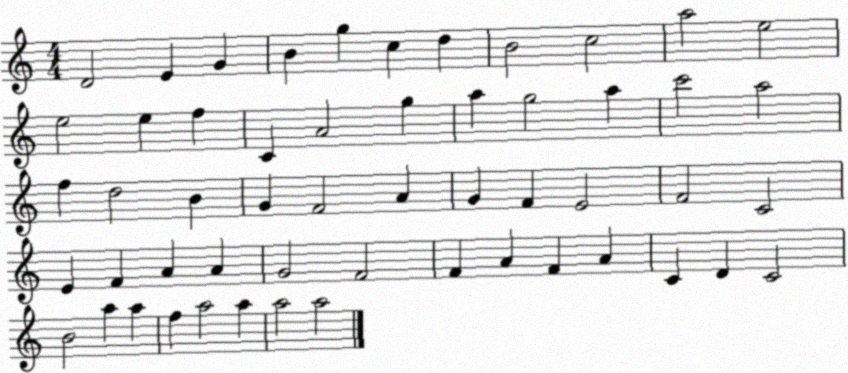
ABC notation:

X:1
T:
M:4/4
L:1/8
K:C
D4 E2 G2 | B2 g2 c2 d2 | B4 c4 | a4 e4 |
e4 e2 f2 | C2 A4 g2 | a2 g4 a2 | c'4 a4 |
f2 d4 B2 | G2 F4 A2 | G2 F2 E4 | F4 C4 |
E2 F2 A2 A2 | G4 F4 | F2 A2 F2 A2 | C2 D2 C4 |
B4 a2 a2 | f2 a4 a2 | a4 a4 |]